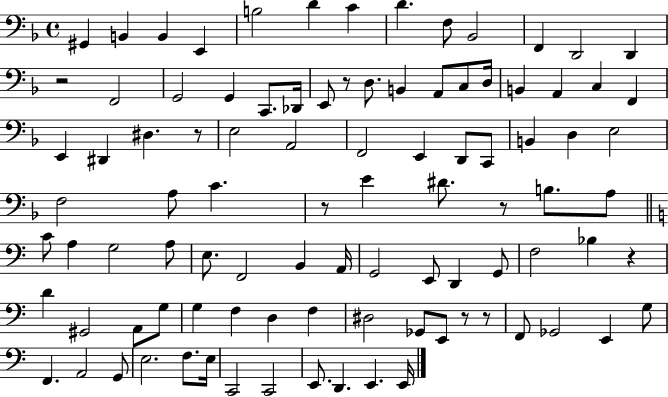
{
  \clef bass
  \time 4/4
  \defaultTimeSignature
  \key f \major
  gis,4 b,4 b,4 e,4 | b2 d'4 c'4 | d'4. f8 bes,2 | f,4 d,2 d,4 | \break r2 f,2 | g,2 g,4 c,8. des,16 | e,8 r8 d8. b,4 a,8 c8 d16 | b,4 a,4 c4 f,4 | \break e,4 dis,4 dis4. r8 | e2 a,2 | f,2 e,4 d,8 c,8 | b,4 d4 e2 | \break f2 a8 c'4. | r8 e'4 dis'8. r8 b8. a8 | \bar "||" \break \key c \major c'8 a4 g2 a8 | e8. f,2 b,4 a,16 | g,2 e,8 d,4 g,8 | f2 bes4 r4 | \break d'4 gis,2 a,8 g8 | g4 f4 d4 f4 | dis2 ges,8 e,8 r8 r8 | f,8 ges,2 e,4 g8 | \break f,4. a,2 g,8 | e2. f8. e16 | c,2 c,2 | e,8. d,4. e,4. e,16 | \break \bar "|."
}